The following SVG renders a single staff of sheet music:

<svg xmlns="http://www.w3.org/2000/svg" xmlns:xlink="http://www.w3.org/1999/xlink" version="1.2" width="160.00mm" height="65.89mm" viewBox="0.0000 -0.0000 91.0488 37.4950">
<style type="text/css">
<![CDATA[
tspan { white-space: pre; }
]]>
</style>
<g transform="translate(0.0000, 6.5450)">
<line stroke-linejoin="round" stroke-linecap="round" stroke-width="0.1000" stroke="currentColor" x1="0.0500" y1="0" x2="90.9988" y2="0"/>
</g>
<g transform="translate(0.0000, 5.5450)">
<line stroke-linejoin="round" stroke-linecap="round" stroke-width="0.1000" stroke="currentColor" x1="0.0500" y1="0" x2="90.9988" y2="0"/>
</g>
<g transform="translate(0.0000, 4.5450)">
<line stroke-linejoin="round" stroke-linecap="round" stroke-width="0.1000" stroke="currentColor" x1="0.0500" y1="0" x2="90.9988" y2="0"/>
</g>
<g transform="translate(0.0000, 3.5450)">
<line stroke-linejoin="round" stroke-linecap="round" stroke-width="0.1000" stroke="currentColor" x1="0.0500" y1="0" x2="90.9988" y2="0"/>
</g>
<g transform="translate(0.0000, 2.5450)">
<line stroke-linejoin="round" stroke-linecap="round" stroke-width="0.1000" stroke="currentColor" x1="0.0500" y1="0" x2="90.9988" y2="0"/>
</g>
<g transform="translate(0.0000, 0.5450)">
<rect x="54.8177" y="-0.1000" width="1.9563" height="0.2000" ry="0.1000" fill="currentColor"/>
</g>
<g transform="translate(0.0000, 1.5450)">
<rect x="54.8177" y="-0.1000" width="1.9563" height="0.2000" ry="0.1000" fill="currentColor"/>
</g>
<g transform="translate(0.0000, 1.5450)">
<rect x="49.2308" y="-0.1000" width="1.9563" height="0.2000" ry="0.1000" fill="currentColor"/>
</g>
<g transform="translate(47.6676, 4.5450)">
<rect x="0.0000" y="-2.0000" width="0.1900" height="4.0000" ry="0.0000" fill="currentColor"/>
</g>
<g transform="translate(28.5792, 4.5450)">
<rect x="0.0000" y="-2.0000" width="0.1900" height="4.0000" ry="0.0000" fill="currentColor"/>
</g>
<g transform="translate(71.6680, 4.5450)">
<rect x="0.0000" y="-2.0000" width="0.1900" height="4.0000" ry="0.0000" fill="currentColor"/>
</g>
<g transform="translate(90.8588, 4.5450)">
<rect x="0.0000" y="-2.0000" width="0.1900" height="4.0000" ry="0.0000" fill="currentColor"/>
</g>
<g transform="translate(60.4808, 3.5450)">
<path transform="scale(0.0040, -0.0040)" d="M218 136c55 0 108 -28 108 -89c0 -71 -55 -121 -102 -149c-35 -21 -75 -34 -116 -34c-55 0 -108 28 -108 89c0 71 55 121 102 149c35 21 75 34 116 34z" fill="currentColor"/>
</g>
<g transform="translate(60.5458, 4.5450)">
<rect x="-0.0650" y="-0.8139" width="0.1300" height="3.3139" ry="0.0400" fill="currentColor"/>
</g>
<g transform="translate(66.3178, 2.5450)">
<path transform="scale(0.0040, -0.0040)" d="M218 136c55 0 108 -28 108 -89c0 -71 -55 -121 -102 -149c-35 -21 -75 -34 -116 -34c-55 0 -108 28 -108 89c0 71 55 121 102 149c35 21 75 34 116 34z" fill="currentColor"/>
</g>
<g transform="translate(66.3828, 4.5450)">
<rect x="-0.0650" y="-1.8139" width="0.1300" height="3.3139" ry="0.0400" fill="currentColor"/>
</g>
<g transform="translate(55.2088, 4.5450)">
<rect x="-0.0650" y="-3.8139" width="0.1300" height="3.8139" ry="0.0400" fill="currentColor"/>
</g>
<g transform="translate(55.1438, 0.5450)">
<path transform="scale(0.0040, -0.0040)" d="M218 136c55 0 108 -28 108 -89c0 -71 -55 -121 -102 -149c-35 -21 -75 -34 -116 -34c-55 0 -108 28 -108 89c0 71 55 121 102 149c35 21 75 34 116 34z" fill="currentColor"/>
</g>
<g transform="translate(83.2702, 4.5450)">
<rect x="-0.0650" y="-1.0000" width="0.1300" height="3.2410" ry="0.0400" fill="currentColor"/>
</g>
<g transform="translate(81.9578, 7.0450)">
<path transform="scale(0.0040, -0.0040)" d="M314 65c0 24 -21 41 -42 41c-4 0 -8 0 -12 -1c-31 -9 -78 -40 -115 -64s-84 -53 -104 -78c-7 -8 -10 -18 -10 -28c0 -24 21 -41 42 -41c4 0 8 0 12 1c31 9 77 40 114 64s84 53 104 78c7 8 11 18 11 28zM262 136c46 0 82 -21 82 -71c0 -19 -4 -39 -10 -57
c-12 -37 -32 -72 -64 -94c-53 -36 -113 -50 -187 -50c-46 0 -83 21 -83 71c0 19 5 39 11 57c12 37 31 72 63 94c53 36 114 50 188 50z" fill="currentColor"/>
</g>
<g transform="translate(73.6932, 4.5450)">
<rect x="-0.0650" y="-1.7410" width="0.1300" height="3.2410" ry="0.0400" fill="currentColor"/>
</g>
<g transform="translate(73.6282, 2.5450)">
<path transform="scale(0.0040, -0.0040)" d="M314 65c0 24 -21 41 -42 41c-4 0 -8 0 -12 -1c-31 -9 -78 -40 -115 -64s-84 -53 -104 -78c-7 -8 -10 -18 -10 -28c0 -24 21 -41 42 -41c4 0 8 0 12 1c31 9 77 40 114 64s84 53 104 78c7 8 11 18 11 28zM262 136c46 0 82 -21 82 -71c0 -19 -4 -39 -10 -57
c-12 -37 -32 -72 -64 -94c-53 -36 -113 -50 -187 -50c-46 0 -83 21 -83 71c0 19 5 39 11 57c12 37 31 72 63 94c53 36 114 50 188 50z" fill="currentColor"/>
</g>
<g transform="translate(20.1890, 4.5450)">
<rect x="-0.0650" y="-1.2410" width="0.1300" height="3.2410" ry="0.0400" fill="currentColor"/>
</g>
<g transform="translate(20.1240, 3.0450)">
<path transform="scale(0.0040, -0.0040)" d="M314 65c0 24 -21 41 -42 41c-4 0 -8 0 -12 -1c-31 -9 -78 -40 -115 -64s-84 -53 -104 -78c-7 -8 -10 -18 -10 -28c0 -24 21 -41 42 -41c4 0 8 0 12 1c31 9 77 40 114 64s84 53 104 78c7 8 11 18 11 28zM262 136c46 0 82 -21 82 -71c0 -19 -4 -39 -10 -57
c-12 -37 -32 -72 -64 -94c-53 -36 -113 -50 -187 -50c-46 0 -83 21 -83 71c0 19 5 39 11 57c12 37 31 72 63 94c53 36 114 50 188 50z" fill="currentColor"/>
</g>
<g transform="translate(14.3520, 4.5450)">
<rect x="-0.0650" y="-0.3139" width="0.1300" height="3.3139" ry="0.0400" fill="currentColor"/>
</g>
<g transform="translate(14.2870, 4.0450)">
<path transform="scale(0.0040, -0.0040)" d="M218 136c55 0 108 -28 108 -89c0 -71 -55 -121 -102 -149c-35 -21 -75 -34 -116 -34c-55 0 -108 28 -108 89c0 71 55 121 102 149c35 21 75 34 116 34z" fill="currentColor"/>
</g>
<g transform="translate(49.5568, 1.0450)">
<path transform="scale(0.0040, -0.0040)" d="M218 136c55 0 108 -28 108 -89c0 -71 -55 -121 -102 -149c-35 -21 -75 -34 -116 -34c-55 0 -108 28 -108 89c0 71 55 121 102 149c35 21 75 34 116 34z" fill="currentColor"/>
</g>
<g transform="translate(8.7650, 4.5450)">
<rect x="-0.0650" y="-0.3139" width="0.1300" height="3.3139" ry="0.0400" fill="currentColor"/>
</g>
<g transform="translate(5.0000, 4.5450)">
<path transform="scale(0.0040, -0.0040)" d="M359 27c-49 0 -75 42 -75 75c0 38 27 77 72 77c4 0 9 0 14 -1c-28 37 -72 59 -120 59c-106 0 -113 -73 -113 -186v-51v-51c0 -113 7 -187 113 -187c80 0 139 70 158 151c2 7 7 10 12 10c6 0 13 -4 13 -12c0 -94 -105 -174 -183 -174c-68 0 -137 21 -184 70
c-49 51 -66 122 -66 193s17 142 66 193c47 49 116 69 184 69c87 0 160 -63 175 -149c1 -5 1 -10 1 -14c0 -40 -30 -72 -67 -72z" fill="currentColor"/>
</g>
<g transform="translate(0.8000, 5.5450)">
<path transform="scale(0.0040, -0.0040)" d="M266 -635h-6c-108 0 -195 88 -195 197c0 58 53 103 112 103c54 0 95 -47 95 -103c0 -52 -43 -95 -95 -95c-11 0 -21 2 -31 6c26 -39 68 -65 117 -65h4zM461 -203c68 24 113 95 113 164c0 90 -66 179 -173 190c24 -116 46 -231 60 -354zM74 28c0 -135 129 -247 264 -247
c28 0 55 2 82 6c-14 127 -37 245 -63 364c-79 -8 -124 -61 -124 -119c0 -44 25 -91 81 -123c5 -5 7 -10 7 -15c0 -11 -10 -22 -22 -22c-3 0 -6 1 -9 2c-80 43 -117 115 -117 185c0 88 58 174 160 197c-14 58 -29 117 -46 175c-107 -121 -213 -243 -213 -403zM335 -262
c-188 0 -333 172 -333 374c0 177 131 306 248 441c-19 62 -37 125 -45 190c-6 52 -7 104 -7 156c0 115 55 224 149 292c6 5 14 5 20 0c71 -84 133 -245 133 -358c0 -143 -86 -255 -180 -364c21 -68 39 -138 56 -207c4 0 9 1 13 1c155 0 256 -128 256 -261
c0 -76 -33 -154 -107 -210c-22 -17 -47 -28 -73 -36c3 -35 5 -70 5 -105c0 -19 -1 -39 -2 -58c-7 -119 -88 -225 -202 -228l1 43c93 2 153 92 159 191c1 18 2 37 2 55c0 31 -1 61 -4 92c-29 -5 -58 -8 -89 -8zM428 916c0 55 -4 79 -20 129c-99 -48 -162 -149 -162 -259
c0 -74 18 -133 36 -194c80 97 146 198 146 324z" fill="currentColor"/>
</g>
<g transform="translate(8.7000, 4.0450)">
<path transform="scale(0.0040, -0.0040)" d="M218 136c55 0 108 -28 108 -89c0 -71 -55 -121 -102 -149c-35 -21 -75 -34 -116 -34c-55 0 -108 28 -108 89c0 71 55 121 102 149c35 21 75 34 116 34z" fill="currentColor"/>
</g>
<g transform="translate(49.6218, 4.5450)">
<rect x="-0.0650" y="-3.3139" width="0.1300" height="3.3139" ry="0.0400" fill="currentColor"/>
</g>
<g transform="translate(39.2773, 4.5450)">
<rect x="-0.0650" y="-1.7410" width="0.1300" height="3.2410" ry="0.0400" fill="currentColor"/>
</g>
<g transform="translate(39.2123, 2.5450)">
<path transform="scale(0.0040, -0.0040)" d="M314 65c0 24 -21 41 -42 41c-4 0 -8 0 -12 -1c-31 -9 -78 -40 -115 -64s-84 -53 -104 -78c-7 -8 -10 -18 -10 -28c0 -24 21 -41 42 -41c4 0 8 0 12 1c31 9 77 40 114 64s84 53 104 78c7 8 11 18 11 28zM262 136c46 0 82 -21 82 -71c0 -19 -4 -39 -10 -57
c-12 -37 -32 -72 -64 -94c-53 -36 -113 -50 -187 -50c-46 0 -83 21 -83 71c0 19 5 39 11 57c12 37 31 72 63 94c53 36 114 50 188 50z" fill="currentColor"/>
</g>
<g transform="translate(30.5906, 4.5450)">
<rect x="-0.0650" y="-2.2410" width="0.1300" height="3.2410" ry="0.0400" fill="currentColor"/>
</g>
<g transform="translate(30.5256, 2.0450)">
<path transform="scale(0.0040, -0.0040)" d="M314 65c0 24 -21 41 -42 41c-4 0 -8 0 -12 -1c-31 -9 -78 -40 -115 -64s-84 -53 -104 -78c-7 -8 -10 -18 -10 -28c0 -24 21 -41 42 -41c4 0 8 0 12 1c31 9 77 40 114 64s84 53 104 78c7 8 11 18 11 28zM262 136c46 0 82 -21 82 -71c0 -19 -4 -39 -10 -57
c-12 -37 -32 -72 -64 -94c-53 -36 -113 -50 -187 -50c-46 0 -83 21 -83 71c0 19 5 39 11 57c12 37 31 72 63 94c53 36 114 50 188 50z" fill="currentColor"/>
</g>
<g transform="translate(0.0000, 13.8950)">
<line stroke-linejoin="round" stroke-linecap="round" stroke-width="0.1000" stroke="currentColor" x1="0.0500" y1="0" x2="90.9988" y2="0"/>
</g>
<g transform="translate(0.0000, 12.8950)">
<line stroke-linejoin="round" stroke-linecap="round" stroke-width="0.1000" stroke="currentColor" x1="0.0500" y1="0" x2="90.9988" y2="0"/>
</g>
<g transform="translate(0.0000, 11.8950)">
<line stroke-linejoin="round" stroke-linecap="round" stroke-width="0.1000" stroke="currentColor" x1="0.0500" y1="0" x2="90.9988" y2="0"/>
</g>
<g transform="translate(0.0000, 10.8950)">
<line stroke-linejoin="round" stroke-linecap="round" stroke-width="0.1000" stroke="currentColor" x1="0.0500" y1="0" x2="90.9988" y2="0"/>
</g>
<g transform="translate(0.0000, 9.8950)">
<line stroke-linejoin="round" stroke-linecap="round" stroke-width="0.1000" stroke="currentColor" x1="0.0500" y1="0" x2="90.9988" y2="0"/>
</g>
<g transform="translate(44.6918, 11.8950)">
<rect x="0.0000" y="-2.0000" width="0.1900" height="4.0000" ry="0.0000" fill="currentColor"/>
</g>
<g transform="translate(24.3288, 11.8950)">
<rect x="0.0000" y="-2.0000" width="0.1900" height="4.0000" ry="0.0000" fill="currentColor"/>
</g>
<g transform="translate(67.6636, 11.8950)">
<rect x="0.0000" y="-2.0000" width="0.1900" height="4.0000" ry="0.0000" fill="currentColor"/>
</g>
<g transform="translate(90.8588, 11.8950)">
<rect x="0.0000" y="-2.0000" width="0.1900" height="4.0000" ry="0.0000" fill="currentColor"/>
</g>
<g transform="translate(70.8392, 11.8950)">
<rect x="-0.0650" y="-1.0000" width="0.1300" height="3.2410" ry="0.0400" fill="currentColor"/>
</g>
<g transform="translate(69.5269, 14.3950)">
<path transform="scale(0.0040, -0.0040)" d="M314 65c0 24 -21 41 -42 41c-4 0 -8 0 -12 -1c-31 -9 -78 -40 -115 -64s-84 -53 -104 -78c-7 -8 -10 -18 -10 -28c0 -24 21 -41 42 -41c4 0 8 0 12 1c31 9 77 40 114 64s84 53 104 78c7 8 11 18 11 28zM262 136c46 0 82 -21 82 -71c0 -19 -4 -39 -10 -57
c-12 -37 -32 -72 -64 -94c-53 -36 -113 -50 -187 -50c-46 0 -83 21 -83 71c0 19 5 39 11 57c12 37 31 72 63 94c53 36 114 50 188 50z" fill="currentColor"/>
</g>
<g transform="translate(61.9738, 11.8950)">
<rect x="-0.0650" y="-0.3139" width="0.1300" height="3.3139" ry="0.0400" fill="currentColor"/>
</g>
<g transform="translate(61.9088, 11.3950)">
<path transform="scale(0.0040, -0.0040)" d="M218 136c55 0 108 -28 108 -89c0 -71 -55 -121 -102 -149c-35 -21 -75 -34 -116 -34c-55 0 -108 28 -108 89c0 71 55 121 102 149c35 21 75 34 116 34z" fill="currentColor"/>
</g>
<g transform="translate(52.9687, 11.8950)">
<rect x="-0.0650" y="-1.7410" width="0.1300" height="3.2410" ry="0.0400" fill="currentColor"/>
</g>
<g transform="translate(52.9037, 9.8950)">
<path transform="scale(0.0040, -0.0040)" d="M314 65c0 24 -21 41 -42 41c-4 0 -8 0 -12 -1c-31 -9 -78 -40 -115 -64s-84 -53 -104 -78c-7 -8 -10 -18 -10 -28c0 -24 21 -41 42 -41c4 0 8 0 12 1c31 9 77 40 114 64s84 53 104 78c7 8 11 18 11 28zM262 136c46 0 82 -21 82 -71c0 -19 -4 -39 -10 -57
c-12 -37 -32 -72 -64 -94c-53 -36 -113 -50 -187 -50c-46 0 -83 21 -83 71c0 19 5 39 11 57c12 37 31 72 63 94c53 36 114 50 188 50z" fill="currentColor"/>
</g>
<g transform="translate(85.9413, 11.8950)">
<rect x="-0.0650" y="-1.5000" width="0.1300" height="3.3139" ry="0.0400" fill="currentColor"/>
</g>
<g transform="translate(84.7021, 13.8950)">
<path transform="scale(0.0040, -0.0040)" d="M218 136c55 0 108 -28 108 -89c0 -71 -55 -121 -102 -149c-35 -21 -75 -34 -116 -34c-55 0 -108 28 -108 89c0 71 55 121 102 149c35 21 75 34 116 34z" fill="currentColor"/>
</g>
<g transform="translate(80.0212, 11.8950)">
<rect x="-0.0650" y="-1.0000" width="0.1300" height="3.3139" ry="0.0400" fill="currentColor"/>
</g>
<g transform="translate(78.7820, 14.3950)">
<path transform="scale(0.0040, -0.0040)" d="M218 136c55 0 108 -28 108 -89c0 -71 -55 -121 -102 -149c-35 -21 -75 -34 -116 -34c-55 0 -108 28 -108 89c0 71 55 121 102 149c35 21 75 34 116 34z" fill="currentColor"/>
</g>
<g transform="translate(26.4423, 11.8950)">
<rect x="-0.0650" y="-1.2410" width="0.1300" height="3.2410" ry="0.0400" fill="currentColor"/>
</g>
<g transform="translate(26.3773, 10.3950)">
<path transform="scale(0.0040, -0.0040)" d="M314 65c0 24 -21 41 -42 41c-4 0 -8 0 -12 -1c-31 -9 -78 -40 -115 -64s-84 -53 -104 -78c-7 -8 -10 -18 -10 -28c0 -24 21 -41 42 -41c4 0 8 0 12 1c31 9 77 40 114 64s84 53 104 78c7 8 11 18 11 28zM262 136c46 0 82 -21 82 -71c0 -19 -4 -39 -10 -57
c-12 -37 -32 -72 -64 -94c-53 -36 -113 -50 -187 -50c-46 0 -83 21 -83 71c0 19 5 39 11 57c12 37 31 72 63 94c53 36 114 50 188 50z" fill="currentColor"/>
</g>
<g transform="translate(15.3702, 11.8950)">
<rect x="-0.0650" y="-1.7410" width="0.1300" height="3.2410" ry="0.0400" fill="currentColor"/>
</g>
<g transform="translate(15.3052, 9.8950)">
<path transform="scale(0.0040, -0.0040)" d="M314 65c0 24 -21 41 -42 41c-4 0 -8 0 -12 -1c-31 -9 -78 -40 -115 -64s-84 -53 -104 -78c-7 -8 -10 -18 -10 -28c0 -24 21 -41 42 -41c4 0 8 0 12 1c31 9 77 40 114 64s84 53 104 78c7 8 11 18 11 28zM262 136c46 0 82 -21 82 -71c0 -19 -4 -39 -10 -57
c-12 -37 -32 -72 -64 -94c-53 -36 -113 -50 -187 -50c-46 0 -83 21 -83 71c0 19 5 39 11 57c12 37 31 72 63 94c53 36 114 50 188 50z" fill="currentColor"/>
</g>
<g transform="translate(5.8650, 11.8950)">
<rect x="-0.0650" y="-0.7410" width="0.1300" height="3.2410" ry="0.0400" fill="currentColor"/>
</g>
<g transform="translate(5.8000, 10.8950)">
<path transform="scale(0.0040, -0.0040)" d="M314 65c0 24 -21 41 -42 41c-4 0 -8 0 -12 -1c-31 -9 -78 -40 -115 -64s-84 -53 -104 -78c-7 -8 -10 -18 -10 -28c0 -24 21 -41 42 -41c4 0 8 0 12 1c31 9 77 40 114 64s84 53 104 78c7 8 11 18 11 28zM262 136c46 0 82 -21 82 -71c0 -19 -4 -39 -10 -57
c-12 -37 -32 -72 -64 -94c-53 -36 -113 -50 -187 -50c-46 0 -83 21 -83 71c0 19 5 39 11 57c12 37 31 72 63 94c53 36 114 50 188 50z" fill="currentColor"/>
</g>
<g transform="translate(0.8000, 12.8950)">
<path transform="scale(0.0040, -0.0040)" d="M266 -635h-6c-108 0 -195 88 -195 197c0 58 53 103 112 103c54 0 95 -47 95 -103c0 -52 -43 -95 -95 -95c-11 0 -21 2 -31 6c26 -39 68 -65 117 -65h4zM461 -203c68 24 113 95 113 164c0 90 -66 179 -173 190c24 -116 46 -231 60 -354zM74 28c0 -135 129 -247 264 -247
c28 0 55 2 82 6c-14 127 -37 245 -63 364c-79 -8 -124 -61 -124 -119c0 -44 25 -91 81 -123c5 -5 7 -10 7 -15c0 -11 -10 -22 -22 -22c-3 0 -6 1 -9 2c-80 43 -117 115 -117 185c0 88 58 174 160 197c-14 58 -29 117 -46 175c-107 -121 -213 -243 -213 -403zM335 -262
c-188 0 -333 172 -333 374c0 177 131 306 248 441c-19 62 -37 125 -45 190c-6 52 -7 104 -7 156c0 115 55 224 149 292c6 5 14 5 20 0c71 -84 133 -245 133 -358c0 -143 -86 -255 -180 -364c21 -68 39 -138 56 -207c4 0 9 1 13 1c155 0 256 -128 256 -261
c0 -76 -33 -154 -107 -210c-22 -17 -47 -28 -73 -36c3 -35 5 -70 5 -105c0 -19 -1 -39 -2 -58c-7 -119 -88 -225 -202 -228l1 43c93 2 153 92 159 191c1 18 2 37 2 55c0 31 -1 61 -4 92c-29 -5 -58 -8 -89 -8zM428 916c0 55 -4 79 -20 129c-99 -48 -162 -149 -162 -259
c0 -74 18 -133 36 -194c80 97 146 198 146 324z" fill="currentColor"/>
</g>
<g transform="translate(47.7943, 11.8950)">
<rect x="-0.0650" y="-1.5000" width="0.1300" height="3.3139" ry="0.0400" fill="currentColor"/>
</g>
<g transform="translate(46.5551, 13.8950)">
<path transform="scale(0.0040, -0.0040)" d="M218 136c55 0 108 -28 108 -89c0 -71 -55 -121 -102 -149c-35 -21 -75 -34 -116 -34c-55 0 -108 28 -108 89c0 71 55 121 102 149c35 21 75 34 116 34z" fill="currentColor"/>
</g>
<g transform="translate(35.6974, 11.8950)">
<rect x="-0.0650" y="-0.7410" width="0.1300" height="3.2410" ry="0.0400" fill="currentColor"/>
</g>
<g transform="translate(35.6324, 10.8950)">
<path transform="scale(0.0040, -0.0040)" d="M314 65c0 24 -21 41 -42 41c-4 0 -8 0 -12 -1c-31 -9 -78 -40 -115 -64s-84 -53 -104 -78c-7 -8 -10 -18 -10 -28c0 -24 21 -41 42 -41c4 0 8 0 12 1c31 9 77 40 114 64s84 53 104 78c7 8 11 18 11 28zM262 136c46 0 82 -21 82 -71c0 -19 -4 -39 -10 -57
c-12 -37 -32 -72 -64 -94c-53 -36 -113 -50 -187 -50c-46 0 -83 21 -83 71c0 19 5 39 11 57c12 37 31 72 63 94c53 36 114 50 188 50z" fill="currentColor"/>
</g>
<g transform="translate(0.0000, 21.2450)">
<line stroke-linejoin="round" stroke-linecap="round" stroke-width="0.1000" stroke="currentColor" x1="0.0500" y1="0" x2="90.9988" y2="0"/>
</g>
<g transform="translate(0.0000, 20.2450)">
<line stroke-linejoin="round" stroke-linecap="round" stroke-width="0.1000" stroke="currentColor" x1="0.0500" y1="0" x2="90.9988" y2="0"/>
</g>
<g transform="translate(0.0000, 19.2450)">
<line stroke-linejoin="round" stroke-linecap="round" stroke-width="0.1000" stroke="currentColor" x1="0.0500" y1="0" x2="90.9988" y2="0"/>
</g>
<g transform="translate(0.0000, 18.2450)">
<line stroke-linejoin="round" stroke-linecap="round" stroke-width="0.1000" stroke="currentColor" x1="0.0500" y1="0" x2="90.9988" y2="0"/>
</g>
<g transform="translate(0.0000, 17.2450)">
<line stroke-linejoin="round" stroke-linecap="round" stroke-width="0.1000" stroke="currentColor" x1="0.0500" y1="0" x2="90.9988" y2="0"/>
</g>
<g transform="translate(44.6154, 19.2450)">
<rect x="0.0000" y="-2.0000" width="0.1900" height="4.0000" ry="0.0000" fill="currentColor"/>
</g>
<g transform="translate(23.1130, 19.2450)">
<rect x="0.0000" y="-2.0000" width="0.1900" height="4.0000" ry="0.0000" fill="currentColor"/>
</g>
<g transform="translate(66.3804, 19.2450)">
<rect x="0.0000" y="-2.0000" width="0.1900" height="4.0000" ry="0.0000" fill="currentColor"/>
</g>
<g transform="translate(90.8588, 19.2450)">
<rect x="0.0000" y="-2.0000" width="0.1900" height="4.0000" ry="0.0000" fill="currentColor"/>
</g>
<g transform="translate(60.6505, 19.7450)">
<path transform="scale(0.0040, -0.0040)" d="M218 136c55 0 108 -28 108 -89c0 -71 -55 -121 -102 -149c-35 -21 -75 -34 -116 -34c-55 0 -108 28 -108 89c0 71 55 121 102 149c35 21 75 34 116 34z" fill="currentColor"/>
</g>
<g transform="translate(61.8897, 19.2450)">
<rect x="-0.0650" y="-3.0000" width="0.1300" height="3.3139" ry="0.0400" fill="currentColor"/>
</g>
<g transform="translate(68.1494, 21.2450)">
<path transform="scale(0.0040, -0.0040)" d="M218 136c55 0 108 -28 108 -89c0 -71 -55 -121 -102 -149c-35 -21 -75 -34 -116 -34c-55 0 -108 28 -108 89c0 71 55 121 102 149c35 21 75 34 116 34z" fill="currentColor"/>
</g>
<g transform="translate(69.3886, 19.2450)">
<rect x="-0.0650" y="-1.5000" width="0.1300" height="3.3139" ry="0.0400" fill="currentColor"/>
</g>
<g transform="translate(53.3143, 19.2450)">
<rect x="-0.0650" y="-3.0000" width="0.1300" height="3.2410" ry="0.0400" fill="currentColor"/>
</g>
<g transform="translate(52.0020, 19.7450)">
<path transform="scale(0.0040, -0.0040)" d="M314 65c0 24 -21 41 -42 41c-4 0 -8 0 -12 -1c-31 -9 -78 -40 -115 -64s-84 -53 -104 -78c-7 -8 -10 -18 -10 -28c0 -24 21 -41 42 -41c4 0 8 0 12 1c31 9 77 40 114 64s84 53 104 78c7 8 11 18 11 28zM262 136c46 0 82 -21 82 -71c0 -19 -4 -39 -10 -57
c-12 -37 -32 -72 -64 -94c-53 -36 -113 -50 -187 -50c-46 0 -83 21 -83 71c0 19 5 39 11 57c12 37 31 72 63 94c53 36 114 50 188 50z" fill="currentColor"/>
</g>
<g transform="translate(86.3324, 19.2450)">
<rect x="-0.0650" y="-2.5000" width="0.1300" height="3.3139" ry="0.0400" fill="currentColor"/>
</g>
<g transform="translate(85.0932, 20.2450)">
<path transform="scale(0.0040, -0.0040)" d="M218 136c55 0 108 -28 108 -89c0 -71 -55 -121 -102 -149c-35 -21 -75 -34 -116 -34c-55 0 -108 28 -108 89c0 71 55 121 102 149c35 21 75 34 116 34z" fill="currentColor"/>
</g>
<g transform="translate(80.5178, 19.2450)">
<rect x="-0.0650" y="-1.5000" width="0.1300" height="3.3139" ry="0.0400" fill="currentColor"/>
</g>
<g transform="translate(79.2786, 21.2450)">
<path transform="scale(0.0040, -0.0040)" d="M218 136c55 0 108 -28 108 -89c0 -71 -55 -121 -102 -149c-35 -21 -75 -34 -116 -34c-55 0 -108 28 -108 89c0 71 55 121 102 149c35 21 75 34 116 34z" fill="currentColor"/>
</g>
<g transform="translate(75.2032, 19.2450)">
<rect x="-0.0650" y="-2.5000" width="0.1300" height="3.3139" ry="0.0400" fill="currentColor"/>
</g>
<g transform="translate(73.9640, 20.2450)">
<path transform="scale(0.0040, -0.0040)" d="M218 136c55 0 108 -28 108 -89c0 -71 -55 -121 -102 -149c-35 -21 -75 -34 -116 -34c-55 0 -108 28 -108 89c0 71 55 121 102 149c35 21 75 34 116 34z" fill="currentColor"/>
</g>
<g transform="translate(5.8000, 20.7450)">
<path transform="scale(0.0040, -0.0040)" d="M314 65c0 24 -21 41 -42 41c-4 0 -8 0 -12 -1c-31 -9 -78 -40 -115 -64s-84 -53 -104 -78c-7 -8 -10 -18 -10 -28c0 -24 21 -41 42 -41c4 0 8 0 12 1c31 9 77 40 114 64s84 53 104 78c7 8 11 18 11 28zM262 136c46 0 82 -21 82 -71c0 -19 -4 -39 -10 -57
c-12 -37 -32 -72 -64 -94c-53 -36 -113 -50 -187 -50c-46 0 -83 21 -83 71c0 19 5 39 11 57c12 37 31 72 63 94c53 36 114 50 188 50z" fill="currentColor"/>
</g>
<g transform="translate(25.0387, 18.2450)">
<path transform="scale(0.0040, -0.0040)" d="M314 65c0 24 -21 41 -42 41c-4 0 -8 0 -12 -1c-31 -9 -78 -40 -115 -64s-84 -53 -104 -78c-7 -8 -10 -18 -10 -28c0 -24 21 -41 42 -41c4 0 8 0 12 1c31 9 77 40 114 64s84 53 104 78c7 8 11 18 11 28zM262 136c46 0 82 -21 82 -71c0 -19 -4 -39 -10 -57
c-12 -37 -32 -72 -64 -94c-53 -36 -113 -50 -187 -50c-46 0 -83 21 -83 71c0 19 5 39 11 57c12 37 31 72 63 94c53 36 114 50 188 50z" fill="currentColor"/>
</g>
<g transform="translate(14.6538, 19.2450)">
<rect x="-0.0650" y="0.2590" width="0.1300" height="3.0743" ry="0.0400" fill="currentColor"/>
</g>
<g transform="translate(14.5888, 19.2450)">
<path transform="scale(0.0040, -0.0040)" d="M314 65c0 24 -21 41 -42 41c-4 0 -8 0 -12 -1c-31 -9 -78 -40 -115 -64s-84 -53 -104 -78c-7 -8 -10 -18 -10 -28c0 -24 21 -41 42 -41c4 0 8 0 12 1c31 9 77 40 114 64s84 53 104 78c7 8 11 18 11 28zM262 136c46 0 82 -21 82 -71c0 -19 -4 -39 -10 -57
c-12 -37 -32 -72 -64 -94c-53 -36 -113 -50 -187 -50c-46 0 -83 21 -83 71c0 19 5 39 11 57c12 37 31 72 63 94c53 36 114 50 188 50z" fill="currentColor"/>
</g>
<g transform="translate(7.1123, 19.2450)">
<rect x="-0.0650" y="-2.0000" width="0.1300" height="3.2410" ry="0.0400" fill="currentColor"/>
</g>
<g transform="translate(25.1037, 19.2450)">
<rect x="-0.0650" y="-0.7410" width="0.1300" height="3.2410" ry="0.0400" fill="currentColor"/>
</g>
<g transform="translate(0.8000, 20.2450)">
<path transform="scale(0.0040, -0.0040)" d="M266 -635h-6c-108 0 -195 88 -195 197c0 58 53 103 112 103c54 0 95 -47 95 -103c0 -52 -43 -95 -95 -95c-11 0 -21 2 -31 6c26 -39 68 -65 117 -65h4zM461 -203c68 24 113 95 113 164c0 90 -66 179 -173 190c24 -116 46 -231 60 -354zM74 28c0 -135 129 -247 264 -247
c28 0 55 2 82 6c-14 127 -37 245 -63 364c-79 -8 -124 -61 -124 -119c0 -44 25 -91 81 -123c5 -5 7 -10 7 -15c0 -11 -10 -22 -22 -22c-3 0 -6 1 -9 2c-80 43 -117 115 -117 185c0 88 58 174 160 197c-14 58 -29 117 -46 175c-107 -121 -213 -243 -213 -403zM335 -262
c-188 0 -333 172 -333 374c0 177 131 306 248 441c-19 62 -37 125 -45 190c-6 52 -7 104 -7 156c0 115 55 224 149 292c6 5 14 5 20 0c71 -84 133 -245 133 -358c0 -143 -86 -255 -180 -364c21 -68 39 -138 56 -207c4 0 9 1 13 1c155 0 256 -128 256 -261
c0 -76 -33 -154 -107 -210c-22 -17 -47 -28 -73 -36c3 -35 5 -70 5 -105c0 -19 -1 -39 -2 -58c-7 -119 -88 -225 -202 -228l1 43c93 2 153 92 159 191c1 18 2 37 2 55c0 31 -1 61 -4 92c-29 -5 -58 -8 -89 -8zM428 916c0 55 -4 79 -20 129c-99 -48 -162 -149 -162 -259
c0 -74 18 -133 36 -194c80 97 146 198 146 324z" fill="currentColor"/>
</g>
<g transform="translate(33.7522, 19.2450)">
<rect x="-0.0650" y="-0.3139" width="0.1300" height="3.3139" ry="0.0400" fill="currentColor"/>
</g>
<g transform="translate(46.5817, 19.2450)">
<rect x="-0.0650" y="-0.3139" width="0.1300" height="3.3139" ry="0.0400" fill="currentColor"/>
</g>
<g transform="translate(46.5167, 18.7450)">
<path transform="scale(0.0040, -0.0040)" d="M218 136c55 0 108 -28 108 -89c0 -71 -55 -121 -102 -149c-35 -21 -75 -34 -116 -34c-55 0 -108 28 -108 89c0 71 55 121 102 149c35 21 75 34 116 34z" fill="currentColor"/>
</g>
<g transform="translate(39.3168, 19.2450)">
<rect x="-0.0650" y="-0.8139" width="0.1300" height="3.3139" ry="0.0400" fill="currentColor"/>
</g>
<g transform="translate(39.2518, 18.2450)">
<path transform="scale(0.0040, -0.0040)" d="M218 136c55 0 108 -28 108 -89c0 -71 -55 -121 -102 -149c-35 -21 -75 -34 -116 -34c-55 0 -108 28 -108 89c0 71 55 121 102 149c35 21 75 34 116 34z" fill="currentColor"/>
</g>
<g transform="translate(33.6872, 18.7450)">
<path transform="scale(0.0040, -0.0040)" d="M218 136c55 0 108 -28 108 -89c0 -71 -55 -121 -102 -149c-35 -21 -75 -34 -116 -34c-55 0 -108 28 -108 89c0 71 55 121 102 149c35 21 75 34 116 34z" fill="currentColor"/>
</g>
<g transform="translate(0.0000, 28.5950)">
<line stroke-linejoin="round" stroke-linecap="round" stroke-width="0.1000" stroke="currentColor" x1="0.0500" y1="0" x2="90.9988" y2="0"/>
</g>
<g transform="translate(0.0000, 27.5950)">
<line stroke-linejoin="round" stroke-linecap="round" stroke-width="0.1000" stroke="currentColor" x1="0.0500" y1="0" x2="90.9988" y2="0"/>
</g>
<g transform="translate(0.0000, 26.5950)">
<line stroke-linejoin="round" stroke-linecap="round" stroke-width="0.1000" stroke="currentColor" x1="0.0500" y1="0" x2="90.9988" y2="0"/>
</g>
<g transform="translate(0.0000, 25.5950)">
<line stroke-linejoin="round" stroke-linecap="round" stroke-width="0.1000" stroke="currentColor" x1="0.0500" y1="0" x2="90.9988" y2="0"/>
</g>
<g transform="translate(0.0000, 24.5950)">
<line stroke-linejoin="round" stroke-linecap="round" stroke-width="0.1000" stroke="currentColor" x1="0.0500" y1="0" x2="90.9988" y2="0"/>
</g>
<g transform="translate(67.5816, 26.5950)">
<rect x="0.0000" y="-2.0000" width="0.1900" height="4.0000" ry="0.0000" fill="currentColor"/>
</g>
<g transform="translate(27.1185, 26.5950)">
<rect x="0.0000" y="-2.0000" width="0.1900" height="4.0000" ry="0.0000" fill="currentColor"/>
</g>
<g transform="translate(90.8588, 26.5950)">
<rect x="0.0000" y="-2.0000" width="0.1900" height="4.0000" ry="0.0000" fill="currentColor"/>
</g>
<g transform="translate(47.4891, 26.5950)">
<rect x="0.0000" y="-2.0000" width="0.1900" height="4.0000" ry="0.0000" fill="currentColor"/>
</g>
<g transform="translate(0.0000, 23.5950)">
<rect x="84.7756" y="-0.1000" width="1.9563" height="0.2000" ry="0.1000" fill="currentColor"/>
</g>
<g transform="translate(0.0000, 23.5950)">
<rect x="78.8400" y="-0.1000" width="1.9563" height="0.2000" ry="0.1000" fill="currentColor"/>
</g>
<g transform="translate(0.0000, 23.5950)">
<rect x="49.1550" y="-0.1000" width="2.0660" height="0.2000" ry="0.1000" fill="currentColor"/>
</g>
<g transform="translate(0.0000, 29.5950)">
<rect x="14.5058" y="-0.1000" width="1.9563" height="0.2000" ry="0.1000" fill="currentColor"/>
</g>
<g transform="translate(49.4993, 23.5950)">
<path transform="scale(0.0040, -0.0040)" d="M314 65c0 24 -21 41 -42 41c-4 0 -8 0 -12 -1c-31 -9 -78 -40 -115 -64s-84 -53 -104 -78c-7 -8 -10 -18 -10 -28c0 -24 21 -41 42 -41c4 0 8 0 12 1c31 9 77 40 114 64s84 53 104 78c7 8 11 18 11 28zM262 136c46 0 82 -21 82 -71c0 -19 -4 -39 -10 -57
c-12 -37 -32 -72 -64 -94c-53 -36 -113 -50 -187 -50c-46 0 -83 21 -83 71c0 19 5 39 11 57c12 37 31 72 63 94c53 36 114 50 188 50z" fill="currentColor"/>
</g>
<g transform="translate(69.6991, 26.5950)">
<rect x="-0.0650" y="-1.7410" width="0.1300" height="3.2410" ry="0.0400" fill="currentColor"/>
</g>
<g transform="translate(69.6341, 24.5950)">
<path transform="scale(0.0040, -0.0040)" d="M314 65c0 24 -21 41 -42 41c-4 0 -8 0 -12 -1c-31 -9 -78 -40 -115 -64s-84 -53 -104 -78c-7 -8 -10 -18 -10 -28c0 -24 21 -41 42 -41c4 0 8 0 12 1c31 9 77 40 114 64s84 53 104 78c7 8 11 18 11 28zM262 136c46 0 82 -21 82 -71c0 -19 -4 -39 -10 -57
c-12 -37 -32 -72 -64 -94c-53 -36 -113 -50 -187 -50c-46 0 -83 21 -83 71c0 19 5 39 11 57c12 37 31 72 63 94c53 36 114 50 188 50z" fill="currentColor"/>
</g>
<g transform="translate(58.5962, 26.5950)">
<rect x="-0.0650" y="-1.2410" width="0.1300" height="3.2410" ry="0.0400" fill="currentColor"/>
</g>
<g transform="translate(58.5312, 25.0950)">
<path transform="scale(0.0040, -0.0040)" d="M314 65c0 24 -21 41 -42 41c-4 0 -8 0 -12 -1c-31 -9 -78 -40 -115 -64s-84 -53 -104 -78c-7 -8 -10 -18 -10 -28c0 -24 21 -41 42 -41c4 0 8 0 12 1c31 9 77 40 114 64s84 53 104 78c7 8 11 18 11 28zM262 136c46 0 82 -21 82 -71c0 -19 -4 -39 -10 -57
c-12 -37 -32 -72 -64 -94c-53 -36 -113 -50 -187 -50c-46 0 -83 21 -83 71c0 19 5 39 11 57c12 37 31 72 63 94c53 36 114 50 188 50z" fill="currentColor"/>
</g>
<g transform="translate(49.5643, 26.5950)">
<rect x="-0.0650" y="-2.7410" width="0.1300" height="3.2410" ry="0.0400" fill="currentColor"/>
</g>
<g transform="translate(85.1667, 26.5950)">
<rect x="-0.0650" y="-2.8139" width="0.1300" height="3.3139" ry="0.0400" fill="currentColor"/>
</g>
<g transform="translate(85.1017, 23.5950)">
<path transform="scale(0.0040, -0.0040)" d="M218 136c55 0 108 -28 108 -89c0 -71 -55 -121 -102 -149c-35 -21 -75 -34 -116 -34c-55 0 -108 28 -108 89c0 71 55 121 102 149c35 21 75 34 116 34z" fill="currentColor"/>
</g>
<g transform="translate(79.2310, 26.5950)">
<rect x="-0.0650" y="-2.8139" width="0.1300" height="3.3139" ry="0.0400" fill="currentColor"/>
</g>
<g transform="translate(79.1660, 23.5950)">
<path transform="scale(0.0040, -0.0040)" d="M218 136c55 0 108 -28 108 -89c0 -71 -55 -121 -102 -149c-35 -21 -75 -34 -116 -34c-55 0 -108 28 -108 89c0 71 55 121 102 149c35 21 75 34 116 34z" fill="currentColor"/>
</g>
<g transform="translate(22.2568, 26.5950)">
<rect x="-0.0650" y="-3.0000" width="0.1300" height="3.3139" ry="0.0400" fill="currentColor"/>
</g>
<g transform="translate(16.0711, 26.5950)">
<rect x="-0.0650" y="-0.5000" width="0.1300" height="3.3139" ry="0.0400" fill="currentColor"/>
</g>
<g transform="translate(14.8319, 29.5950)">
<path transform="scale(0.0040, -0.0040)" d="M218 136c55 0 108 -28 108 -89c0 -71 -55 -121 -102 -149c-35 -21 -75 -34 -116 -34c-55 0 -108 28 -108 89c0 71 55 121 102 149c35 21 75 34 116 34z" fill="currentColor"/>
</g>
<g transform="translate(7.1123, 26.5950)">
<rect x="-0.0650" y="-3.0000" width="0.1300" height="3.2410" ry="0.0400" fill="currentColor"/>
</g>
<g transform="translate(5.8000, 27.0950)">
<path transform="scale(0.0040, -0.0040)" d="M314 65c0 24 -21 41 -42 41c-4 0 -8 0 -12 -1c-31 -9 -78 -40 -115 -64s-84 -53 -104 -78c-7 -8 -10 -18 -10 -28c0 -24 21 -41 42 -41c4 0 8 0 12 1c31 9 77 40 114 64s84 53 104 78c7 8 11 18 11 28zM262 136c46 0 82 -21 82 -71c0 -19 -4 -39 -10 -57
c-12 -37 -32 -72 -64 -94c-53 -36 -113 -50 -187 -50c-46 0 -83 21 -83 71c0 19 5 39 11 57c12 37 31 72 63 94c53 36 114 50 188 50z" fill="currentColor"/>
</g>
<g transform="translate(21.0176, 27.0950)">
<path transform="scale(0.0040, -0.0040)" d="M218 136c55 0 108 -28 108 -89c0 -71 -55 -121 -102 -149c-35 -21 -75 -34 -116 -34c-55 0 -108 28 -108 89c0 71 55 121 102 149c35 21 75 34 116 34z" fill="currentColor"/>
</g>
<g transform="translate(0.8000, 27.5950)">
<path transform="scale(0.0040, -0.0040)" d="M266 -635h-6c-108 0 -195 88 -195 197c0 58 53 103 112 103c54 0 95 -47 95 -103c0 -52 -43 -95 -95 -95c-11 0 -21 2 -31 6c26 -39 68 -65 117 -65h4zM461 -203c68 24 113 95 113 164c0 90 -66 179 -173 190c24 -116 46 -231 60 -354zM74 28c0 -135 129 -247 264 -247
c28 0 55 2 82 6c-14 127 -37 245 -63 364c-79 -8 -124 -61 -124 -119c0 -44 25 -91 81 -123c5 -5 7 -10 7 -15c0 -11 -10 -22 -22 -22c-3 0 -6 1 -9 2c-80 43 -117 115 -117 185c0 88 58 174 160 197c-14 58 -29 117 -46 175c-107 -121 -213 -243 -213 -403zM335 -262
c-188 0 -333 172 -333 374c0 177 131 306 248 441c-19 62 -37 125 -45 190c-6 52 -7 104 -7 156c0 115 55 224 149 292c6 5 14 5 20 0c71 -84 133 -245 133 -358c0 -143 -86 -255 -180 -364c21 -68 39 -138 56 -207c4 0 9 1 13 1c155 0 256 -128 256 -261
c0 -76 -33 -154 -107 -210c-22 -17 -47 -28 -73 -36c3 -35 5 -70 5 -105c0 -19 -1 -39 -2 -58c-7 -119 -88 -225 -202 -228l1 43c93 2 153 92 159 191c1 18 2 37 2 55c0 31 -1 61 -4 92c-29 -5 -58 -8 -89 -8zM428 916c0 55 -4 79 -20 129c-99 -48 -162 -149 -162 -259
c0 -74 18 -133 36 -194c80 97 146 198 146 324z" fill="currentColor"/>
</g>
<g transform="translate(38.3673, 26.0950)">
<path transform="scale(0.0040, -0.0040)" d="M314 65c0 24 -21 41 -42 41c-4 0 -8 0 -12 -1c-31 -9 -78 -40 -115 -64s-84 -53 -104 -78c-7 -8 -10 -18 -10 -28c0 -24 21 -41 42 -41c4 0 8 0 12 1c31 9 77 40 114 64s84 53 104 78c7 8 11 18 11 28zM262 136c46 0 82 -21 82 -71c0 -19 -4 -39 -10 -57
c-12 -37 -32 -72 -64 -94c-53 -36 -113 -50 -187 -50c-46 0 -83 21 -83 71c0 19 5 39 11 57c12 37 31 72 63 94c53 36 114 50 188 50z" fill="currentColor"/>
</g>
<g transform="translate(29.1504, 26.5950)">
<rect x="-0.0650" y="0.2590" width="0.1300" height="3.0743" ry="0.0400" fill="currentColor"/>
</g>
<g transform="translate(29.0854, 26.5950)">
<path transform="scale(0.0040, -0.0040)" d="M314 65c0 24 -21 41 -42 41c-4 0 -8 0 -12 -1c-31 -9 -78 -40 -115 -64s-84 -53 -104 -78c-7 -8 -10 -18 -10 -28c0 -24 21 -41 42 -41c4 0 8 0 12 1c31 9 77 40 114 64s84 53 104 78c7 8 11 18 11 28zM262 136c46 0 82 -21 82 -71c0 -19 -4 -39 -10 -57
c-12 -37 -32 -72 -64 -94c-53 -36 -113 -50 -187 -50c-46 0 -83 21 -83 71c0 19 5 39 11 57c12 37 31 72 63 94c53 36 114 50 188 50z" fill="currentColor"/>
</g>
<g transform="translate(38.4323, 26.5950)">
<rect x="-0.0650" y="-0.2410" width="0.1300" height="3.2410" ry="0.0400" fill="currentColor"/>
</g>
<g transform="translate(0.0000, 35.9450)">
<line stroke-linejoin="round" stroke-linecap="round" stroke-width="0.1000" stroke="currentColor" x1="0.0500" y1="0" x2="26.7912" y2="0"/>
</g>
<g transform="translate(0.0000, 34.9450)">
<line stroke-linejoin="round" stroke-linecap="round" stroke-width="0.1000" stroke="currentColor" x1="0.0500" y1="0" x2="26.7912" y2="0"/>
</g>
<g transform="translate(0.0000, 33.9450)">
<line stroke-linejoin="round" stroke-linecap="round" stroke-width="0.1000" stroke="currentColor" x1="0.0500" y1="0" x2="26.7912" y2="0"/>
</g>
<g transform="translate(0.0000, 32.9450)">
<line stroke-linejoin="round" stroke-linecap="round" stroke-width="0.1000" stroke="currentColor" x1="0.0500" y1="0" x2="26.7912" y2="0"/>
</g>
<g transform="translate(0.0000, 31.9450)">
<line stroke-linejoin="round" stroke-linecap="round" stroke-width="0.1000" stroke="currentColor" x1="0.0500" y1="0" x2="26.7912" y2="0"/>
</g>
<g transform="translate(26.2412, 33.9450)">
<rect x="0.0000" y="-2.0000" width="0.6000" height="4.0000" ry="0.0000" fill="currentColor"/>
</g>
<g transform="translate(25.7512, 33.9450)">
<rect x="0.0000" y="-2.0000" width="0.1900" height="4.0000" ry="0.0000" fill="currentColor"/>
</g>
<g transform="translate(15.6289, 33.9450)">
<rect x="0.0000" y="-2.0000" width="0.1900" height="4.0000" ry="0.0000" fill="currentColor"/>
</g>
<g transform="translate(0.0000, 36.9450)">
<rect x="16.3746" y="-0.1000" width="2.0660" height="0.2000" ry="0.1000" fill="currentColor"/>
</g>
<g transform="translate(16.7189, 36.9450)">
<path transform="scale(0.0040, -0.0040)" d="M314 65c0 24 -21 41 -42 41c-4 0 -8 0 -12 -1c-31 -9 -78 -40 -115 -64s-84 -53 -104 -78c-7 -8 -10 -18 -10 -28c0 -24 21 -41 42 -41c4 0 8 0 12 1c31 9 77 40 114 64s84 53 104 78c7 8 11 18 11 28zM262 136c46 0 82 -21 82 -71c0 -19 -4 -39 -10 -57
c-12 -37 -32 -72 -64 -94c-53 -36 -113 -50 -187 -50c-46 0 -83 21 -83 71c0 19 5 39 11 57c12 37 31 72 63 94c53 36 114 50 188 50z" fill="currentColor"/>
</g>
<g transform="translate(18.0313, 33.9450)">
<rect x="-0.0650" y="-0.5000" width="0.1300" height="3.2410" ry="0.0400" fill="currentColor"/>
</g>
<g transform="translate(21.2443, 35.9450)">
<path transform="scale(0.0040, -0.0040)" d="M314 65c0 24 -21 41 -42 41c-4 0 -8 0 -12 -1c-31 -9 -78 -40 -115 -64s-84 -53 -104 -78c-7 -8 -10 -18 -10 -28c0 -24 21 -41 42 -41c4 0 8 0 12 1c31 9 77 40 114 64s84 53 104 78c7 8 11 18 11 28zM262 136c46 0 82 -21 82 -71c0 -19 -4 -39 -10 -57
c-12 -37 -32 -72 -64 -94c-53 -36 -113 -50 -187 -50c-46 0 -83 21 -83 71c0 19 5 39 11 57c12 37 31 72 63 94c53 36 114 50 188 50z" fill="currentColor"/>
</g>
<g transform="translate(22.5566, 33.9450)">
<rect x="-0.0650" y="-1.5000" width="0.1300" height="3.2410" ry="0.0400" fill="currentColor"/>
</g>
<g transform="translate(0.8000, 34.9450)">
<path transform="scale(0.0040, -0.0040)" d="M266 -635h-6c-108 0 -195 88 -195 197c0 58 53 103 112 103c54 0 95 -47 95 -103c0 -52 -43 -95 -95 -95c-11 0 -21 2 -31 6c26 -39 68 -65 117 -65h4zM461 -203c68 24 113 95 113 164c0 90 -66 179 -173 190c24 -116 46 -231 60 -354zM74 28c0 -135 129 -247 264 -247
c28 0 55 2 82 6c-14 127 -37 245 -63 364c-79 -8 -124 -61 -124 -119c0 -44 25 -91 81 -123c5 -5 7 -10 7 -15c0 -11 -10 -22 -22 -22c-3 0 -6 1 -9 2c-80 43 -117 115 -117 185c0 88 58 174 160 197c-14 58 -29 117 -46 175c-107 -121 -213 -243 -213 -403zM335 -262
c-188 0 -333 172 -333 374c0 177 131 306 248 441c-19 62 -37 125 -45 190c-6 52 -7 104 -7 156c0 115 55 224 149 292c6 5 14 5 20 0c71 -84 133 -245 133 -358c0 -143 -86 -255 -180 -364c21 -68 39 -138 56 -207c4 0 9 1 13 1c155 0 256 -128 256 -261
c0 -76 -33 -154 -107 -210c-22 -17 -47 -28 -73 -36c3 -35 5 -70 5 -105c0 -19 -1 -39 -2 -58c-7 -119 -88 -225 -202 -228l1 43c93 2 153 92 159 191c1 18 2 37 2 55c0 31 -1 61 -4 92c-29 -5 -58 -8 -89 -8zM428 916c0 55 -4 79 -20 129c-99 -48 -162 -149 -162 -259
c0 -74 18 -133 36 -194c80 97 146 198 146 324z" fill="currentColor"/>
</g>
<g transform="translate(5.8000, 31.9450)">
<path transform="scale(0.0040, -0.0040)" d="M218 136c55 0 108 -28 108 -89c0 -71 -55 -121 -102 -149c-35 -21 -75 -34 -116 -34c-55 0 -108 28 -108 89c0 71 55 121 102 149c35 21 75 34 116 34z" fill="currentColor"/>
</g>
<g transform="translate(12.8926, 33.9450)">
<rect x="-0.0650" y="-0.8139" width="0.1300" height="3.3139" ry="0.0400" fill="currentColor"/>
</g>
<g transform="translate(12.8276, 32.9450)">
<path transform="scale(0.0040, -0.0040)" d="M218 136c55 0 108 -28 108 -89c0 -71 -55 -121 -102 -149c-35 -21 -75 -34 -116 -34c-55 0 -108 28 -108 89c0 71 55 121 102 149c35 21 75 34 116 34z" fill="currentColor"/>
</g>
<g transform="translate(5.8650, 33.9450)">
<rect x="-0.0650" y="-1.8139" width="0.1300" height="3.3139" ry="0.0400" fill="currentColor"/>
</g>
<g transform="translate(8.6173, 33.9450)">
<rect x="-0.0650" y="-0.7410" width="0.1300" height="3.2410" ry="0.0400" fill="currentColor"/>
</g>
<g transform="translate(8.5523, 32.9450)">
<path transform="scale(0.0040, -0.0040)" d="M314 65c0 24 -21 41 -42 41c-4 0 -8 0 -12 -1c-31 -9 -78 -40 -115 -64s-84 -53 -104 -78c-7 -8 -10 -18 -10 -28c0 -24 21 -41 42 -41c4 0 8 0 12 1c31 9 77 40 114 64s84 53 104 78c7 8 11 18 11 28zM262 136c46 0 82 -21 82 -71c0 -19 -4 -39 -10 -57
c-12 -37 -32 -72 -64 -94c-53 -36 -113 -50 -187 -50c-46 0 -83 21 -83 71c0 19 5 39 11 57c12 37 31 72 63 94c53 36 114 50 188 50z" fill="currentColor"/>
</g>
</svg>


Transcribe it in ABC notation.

X:1
T:
M:C
L:1/8
K:C
c2 c2 e4 | g4 f4 | b2 c'2 d2 f2 | f4 D4 |
d4 f4 | e4 d4 | E2 f4 c2 | D4 D2 E2 |
F4 B4 | d4 c2 d2 | c2 A4 A2 | E2 G2 E2 G2 |
A4 C2 A2 | B4 c4 | a4 e4 | f4 a2 a2 |
f2 d4 d2 | C4 E4 |]